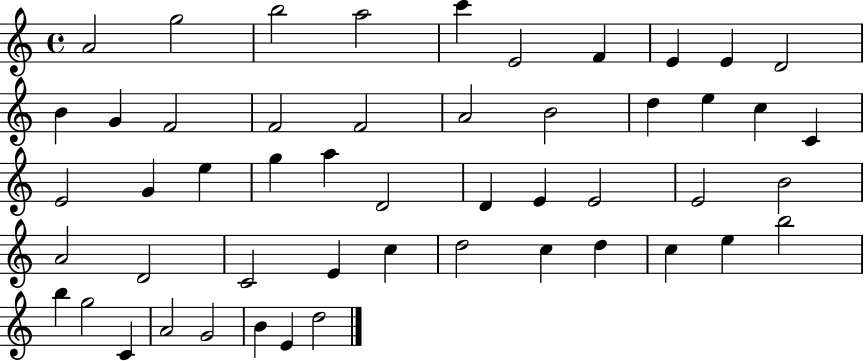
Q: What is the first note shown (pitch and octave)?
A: A4